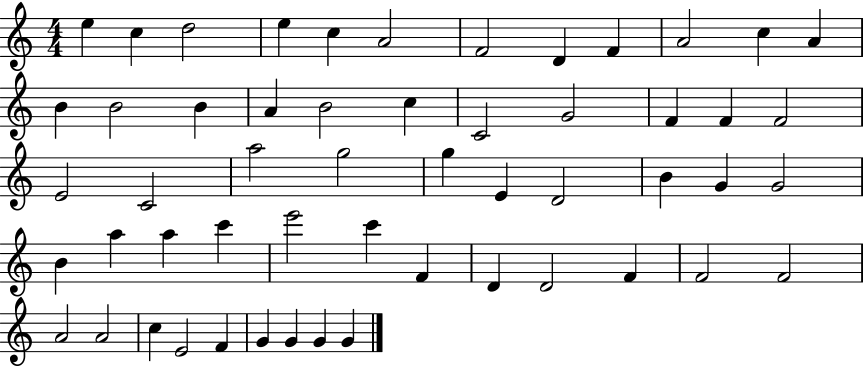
E5/q C5/q D5/h E5/q C5/q A4/h F4/h D4/q F4/q A4/h C5/q A4/q B4/q B4/h B4/q A4/q B4/h C5/q C4/h G4/h F4/q F4/q F4/h E4/h C4/h A5/h G5/h G5/q E4/q D4/h B4/q G4/q G4/h B4/q A5/q A5/q C6/q E6/h C6/q F4/q D4/q D4/h F4/q F4/h F4/h A4/h A4/h C5/q E4/h F4/q G4/q G4/q G4/q G4/q